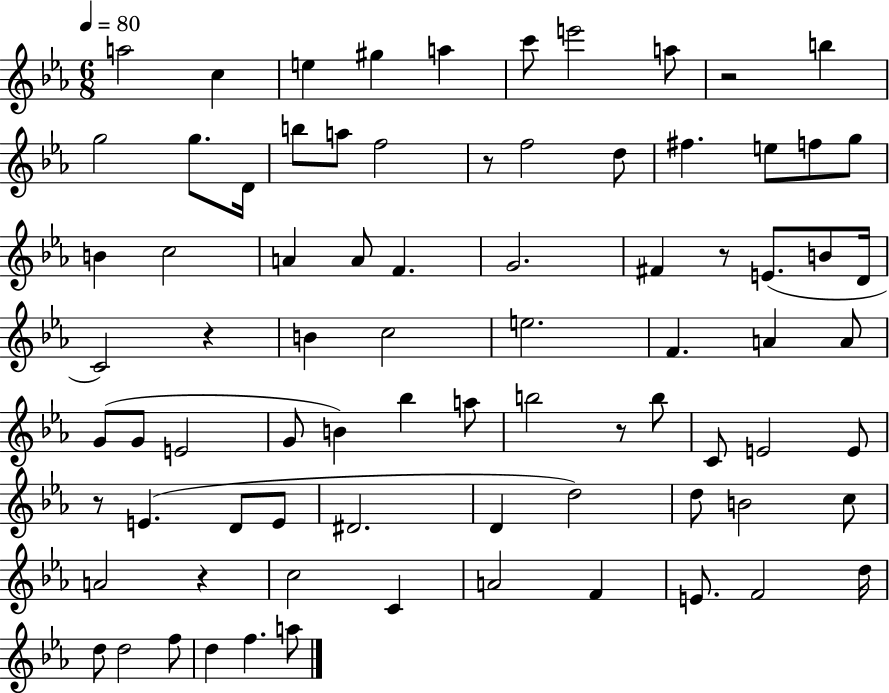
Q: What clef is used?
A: treble